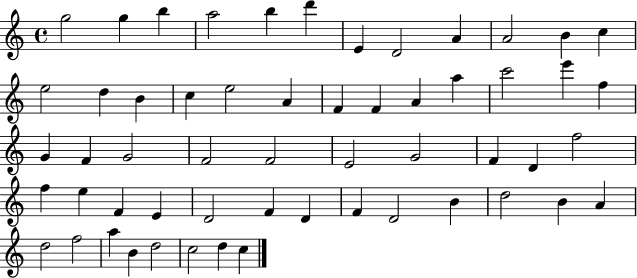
X:1
T:
M:C
L:1/8
K:C
g4 g2 b2 | a4 b2 d'2 | E2 D4 A2 | A4 B2 c2 |
e4 d2 B2 | c2 e4 A2 | F2 F2 A2 a2 | c'4 e'2 f2 |
G2 F2 G4 | F4 F4 | E4 G4 | F2 D2 f4 |
f2 e2 F2 E2 | D4 F2 D2 | F2 D4 B2 | d4 B2 A2 |
d4 f4 | a2 B2 d4 | c4 d2 c2 |]